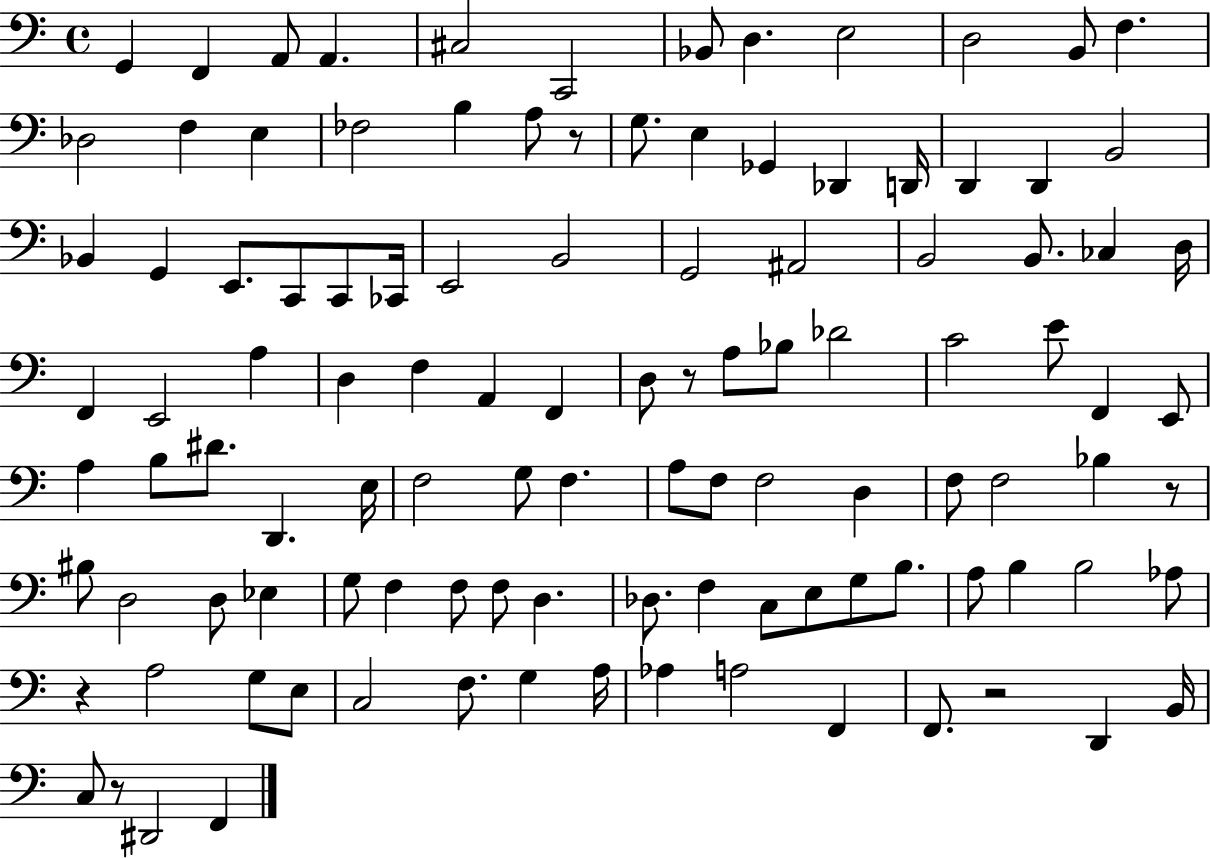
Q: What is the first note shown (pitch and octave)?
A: G2